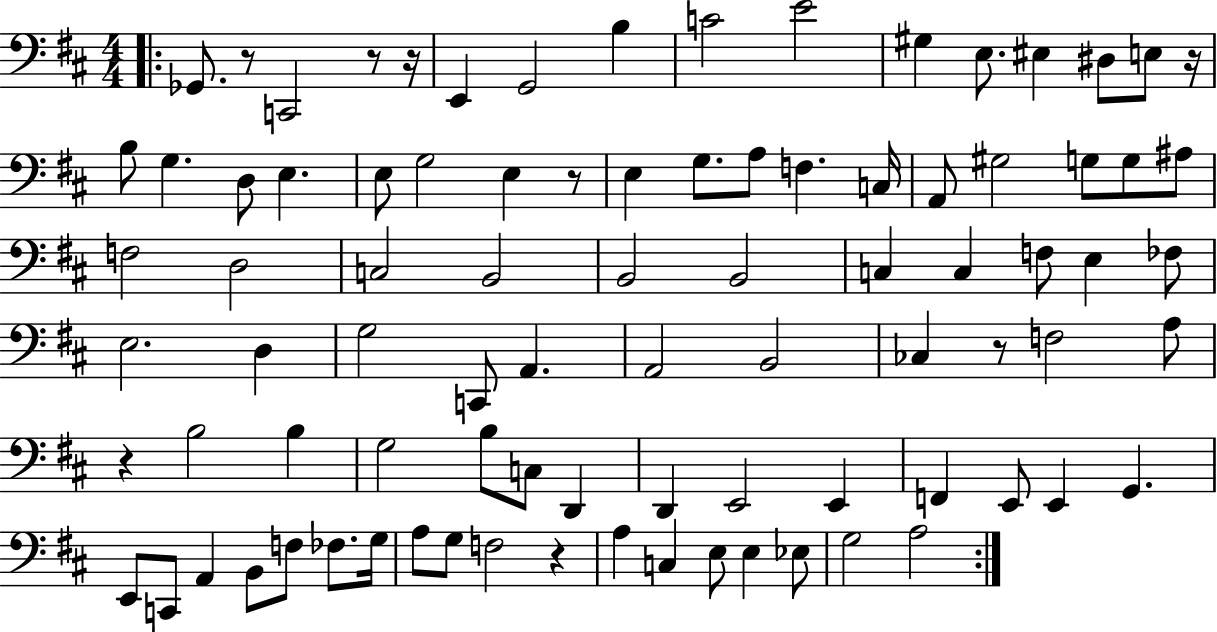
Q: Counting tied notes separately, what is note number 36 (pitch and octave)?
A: C3